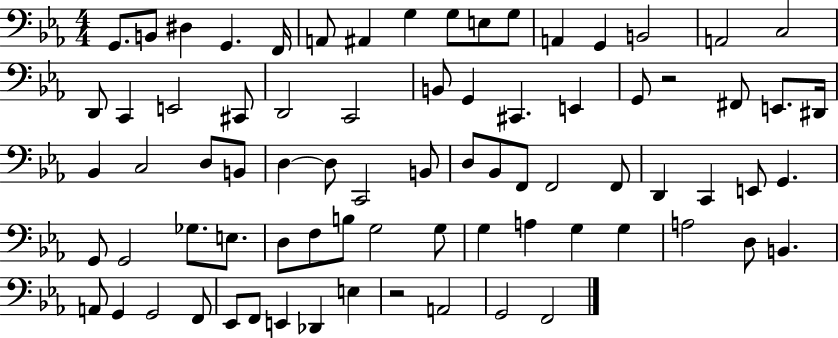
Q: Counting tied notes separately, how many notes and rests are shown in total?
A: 77